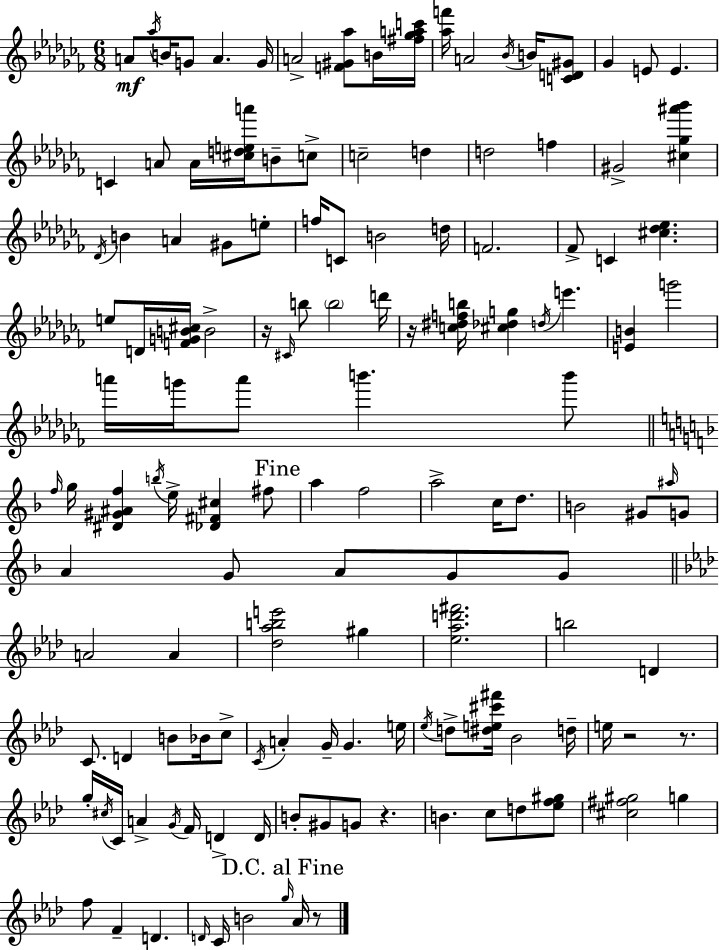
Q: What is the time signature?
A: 6/8